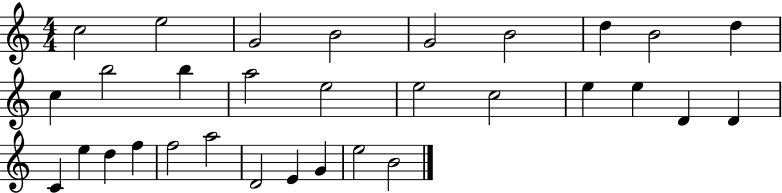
C5/h E5/h G4/h B4/h G4/h B4/h D5/q B4/h D5/q C5/q B5/h B5/q A5/h E5/h E5/h C5/h E5/q E5/q D4/q D4/q C4/q E5/q D5/q F5/q F5/h A5/h D4/h E4/q G4/q E5/h B4/h